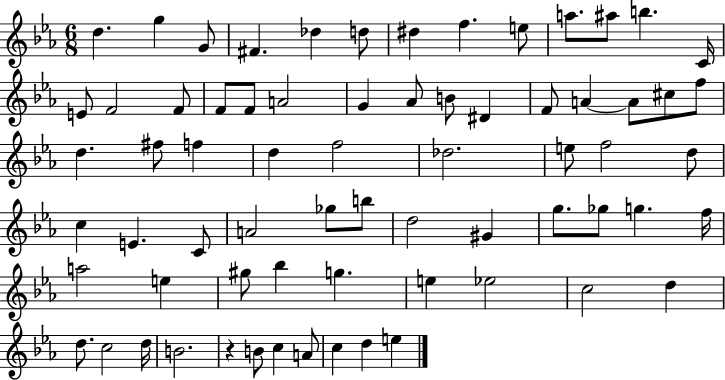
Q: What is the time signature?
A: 6/8